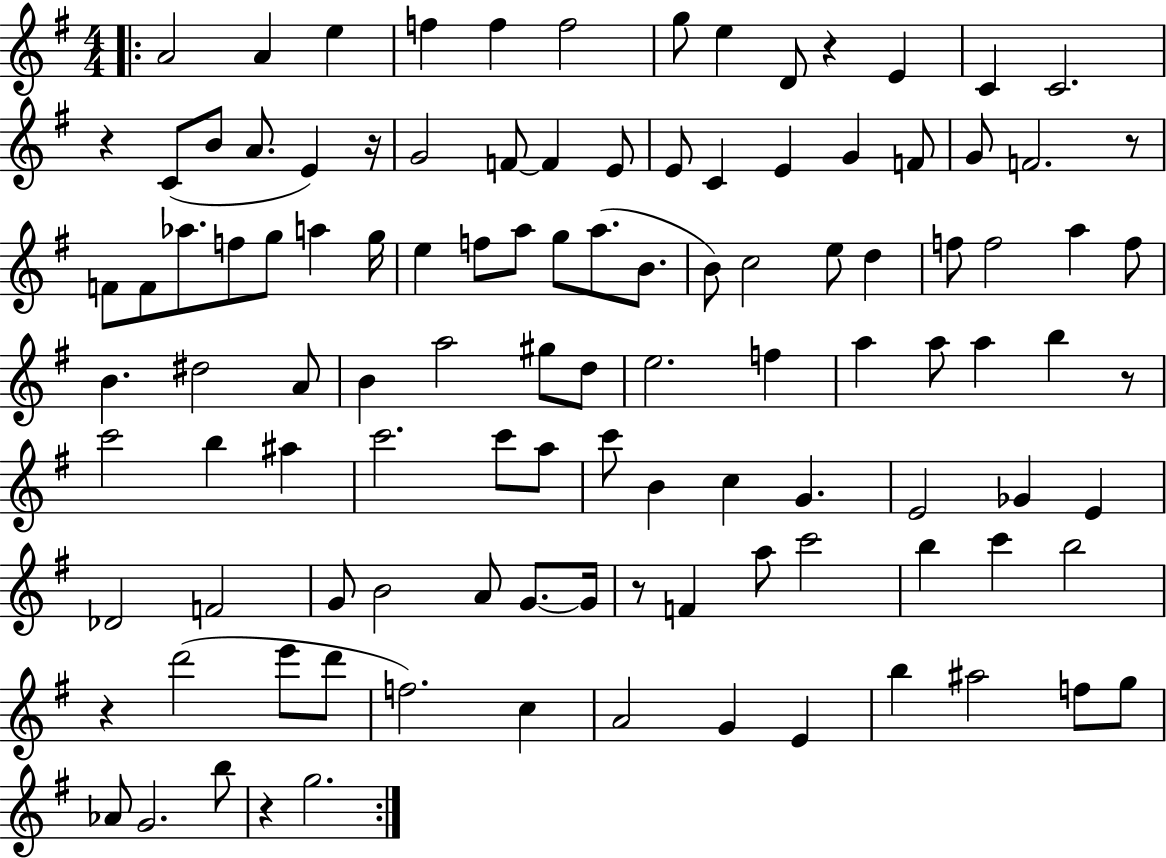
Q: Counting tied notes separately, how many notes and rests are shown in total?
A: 111